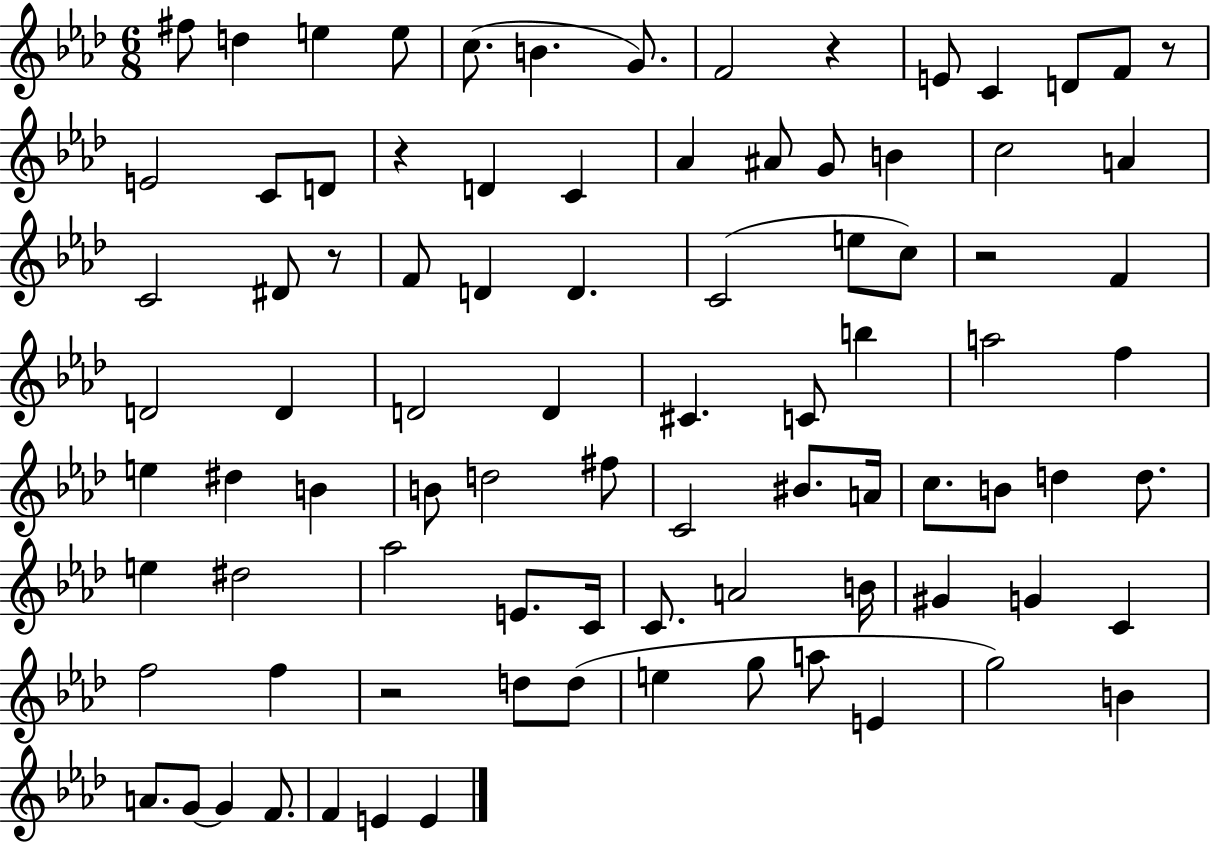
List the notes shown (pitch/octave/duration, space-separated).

F#5/e D5/q E5/q E5/e C5/e. B4/q. G4/e. F4/h R/q E4/e C4/q D4/e F4/e R/e E4/h C4/e D4/e R/q D4/q C4/q Ab4/q A#4/e G4/e B4/q C5/h A4/q C4/h D#4/e R/e F4/e D4/q D4/q. C4/h E5/e C5/e R/h F4/q D4/h D4/q D4/h D4/q C#4/q. C4/e B5/q A5/h F5/q E5/q D#5/q B4/q B4/e D5/h F#5/e C4/h B#4/e. A4/s C5/e. B4/e D5/q D5/e. E5/q D#5/h Ab5/h E4/e. C4/s C4/e. A4/h B4/s G#4/q G4/q C4/q F5/h F5/q R/h D5/e D5/e E5/q G5/e A5/e E4/q G5/h B4/q A4/e. G4/e G4/q F4/e. F4/q E4/q E4/q